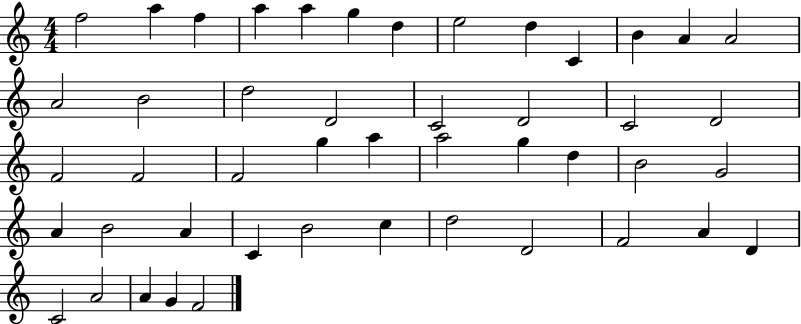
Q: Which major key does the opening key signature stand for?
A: C major